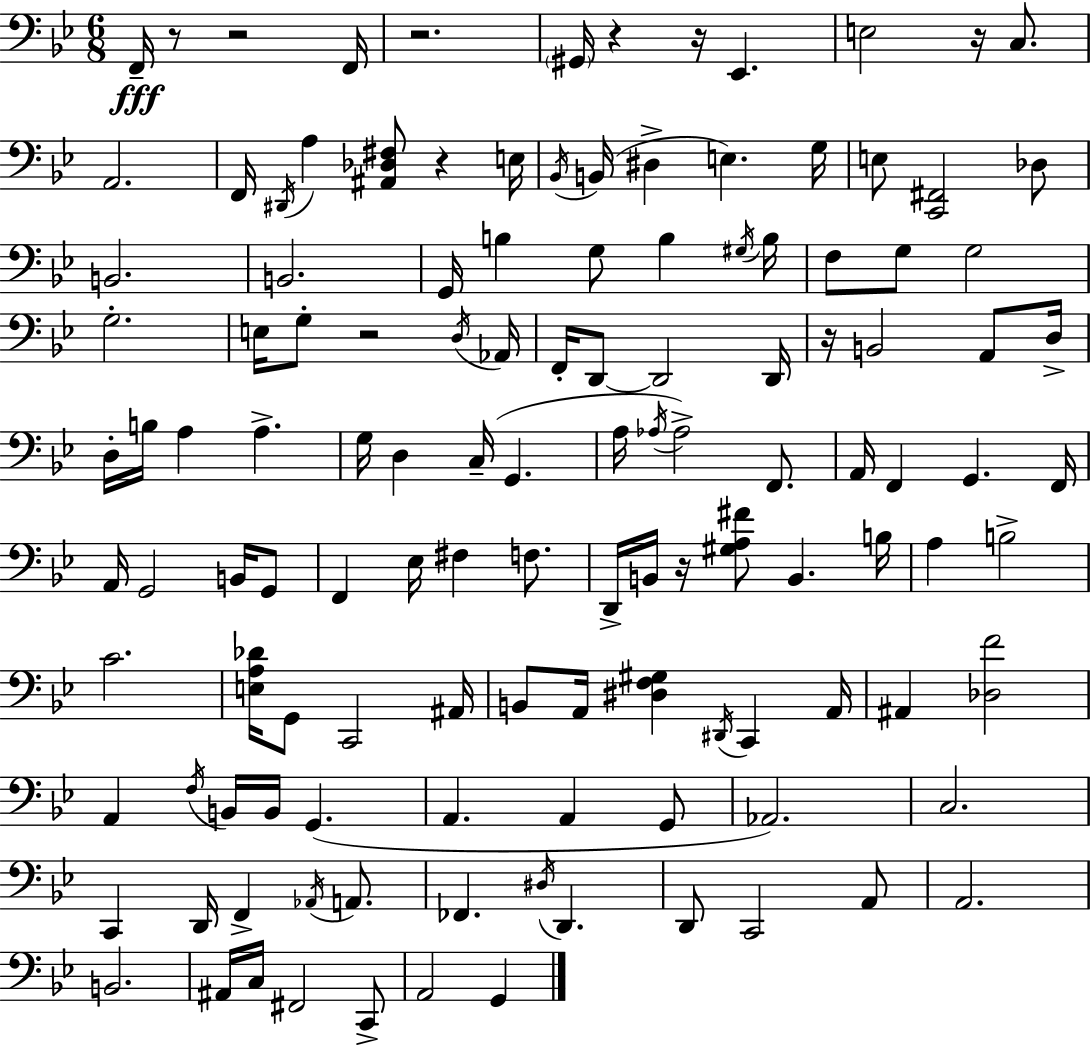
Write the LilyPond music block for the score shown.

{
  \clef bass
  \numericTimeSignature
  \time 6/8
  \key bes \major
  f,16--\fff r8 r2 f,16 | r2. | \parenthesize gis,16 r4 r16 ees,4. | e2 r16 c8. | \break a,2. | f,16 \acciaccatura { dis,16 } a4 <ais, des fis>8 r4 e16 | \acciaccatura { bes,16 }( b,16 dis4-> e4.) g16 | e8 <c, fis,>2 des8 | \break b,2. | b,2. | g,16 b4 g8 b4 \acciaccatura { gis16 } b16 | f8 g8 g2 | \break g2.-. | e16 g8-. r2 \acciaccatura { d16 } aes,16 | f,16-. d,8~ d,2 d,16 | r16 b,2 a,8 d16-> | \break d16-. b16 a4 a4.-> | g16 d4 c16--( g,4. | a16 \acciaccatura { aes16 } aes2->) f,8. | a,16 f,4 g,4. f,16 | \break a,16 g,2 b,16 g,8 | f,4 ees16 fis4 f8. | d,16-> b,16 r16 <gis a fis'>8 b,4. b16 | a4 b2-> | \break c'2. | <e a des'>16 g,8 c,2 ais,16 | b,8 a,16 <dis f gis>4 \acciaccatura { dis,16 } c,4 a,16 | ais,4 <des f'>2 | \break a,4 \acciaccatura { f16 } b,16 b,16 g,4.( | a,4. a,4 g,8 | aes,2.) | c2. | \break c,4 d,16 f,4-> \acciaccatura { aes,16 } a,8. | fes,4. \acciaccatura { dis16 } d,4. | d,8 c,2 a,8 | a,2. | \break b,2. | ais,16 c16 fis,2 c,8-> | a,2 g,4 | \bar "|."
}